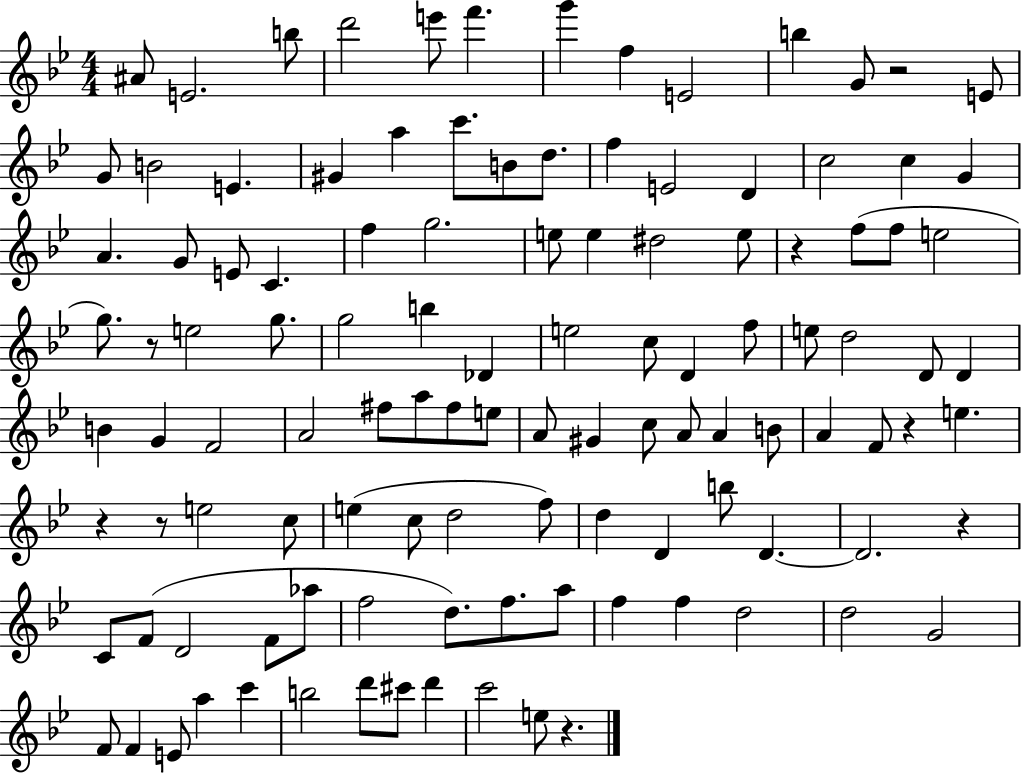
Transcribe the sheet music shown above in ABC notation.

X:1
T:
M:4/4
L:1/8
K:Bb
^A =E6 =b | d'4 =e' f'3 | g'2 f2 =E4 | =b2 G z4 =E |
G =B4 =E3 | ^G2 a2 c'3/2 =B d3/2 | f2 =E4 D2 | c4 c2 G2 |
A3 G =E C3 | f2 g6 | =e =e2 ^d4 =e | z2 (f f =e4 |
g3/2) z =e4 g3/2 | g4 =b2 _D2 | =e4 c D2 f | =e d4 D D2 |
=B2 G2 F4 | A4 ^f a ^f =e | A ^G2 c A A2 =B | A2 F z2 =e3 |
z2 z =e4 c | (=e2 c d4 f) | d2 D2 =b D3- | D6 z2 |
C (F D4 F _a | f4 d3/2) f3/2 a | f2 f2 d4 | d4 G4 |
F F2 =E a2 c'2 | =b4 d' ^c' d'2 | c'4 =e z3 |]